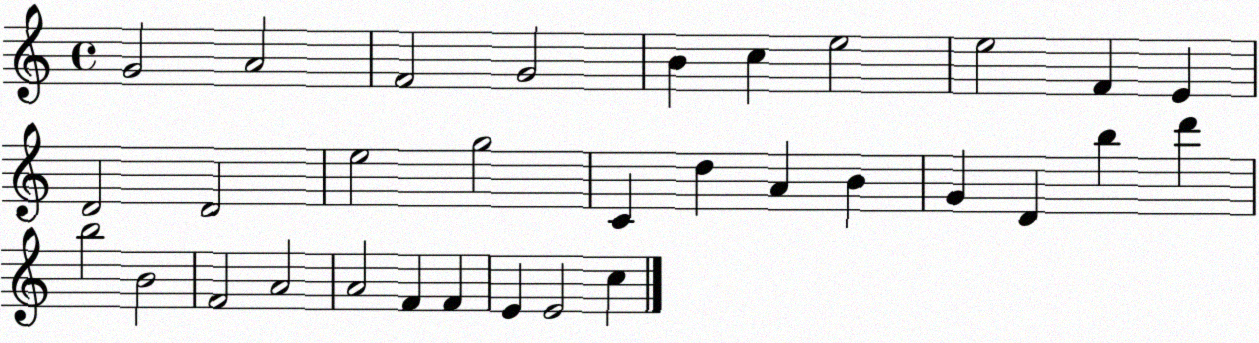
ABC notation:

X:1
T:
M:C
L:1/8
K:C
G4 A4 | F4 G4 | B2 c2 e4 | e4 F2 E2 |
D4 D4 | e4 g4 | C2 d2 A2 B2 | G2 D2 b2 d'2 |
b4 B4 | F4 A4 | A4 F2 F2 | E2 E4 c2 |]